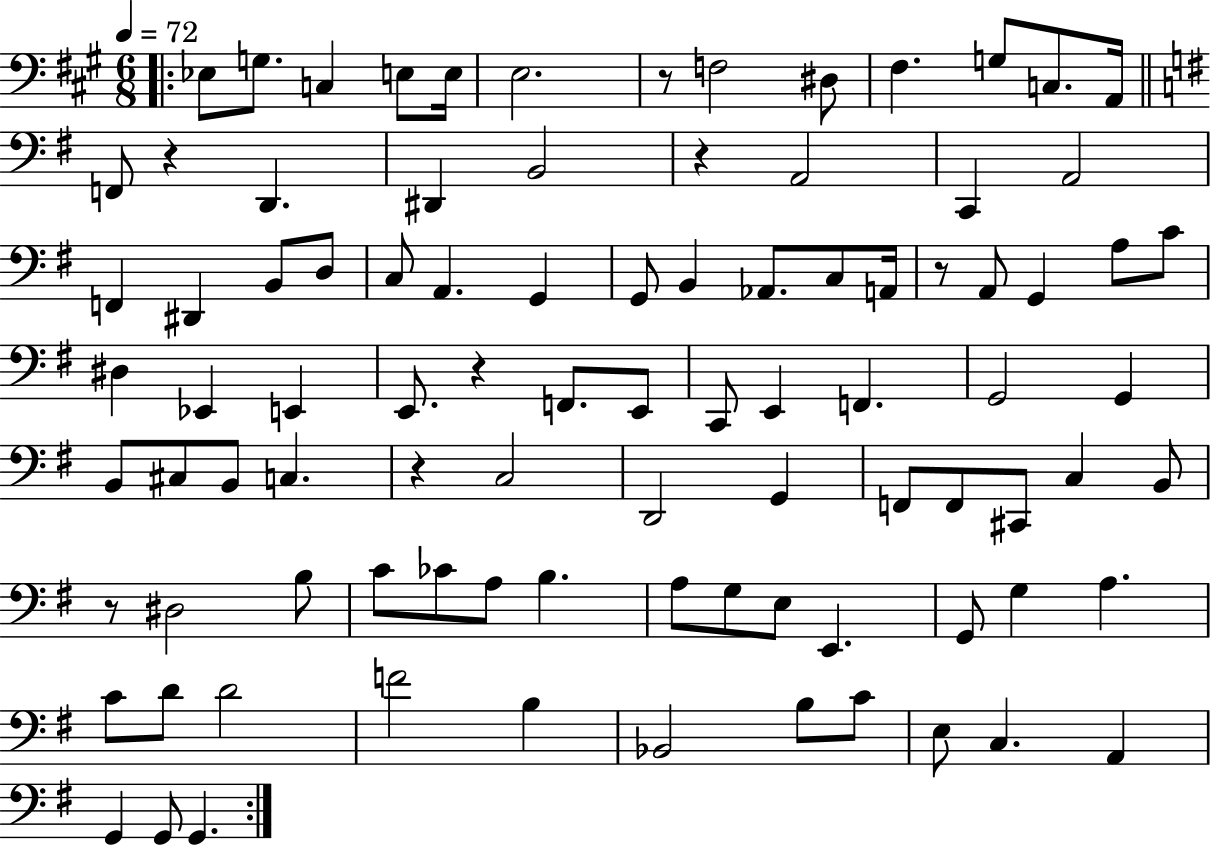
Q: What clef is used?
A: bass